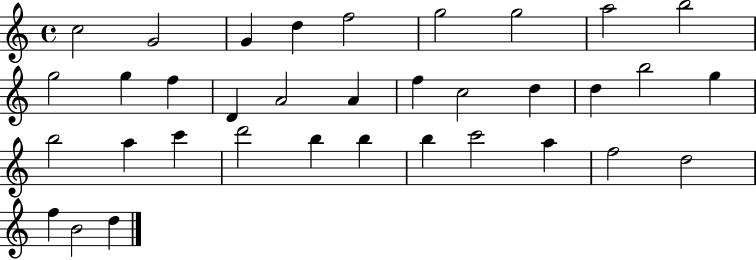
{
  \clef treble
  \time 4/4
  \defaultTimeSignature
  \key c \major
  c''2 g'2 | g'4 d''4 f''2 | g''2 g''2 | a''2 b''2 | \break g''2 g''4 f''4 | d'4 a'2 a'4 | f''4 c''2 d''4 | d''4 b''2 g''4 | \break b''2 a''4 c'''4 | d'''2 b''4 b''4 | b''4 c'''2 a''4 | f''2 d''2 | \break f''4 b'2 d''4 | \bar "|."
}